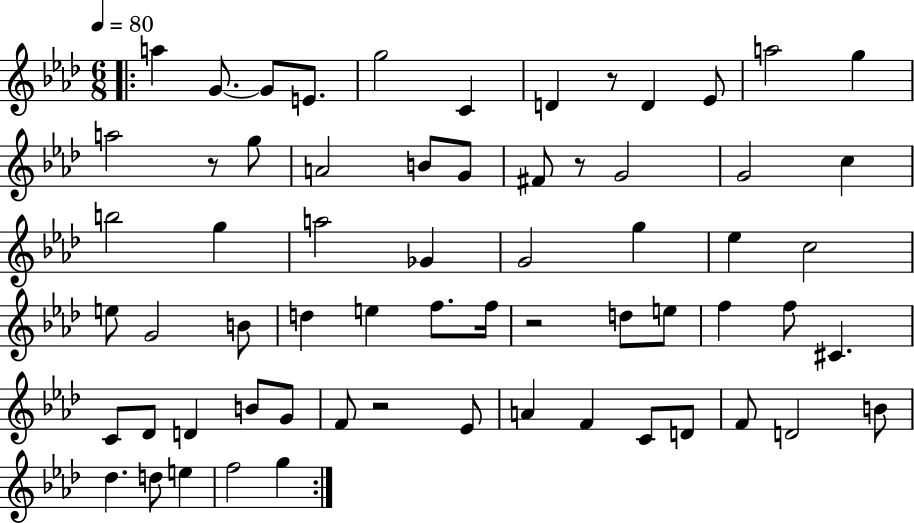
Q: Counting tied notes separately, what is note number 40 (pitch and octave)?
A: C#4